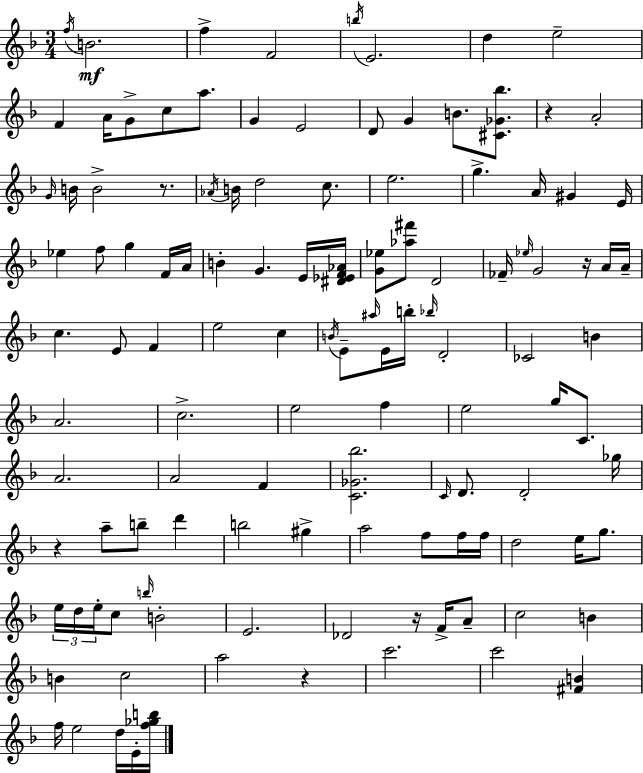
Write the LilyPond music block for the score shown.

{
  \clef treble
  \numericTimeSignature
  \time 3/4
  \key d \minor
  \acciaccatura { f''16 }\mf b'2. | f''4-> f'2 | \acciaccatura { b''16 } e'2. | d''4 e''2-- | \break f'4 a'16 g'8-> c''8 a''8. | g'4 e'2 | d'8 g'4 b'8. <cis' ges' bes''>8. | r4 a'2-. | \break \grace { g'16 } b'16 b'2-> r8. | \acciaccatura { aes'16 } b'16 d''2 c''8. | e''2. | g''4.-> a'16 gis'4 e'16 | \break ees''4 f''8 g''4 f'16 a'16 | b'4-. g'4. e'16 <dis' ees' f' aes'>16 | <g' ees''>8 <aes'' fis'''>8 d'2 | fes'16-- \grace { ees''16 } g'2 r16 a'16 a'16-- | \break c''4. e'8 f'4 | e''2 c''4 | \acciaccatura { b'16 } e'8-- \grace { ais''16 } e'16 b''16-. \grace { bes''16 } d'2-. | ces'2 b'4 | \break a'2. | c''2.-> | e''2 f''4 | e''2 g''16 c'8. | \break a'2. | a'2 f'4 | <c' ges' bes''>2. | \grace { c'16 } d'8. d'2-. ges''16 | \break r4 a''8-- b''8-- d'''4 | b''2 gis''4-> | a''2 f''8 f''16 f''16 | d''2 e''16 g''8. | \break \tuplet 3/2 { e''16 d''16 e''16-. } c''8 \grace { b''16 } b'2-. | e'2. | des'2 r16 f'16-> a'8-- | c''2 b'4 | \break b'4 c''2 | a''2 r4 | c'''2. | c'''2 <fis' b'>4 | \break f''16 e''2 d''16 e'16-. <f'' ges'' b''>16 | \bar "|."
}